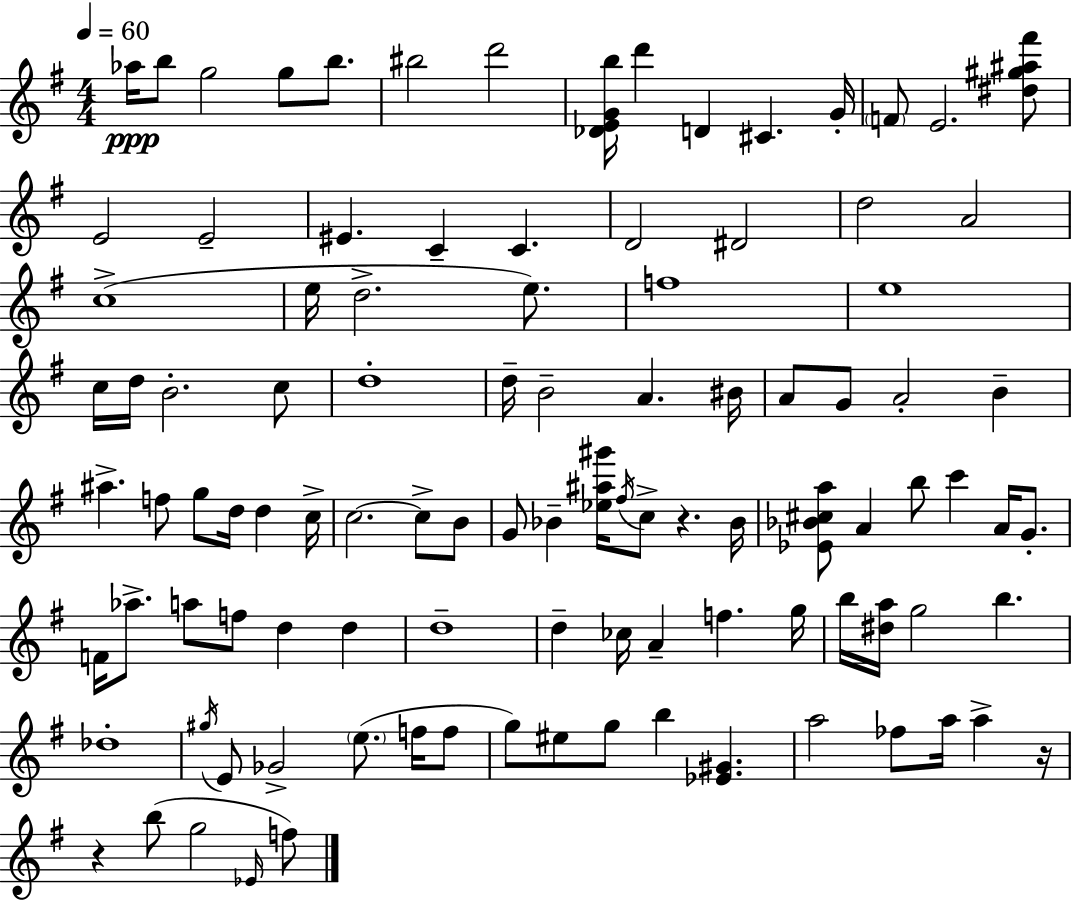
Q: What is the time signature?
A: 4/4